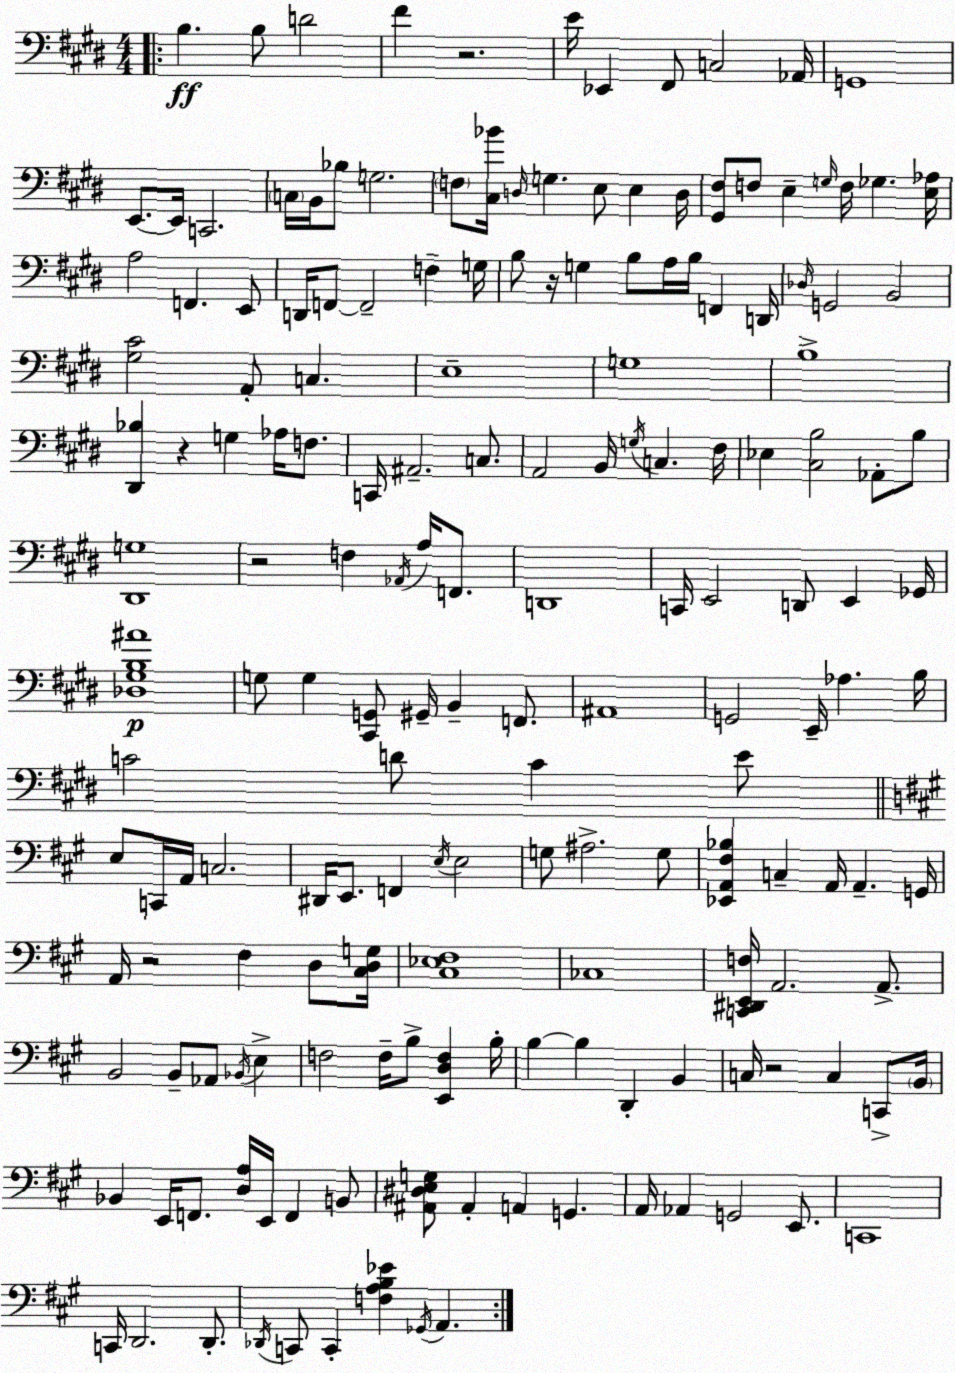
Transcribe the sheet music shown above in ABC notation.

X:1
T:
M:4/4
L:1/8
K:E clef=bass
|: !ff!B,3 B, =D4 | F2 z6 | E/2 _E,,2 F,, =C,4 _A,,/2 | =G,,8 |
E,,3/2- E,,/2 =C,,6 | =C,/2 B,,/2 _B, =G,6 | =F, [C,_B]/2 {=D,/2} =G,3 E, E,2 =D,/2 | [G,,F,] =F, !tenuto!E,2 {=G,/2} =F,/2 _G,3 [E,_A,]/2 |
A,4 =F,,3 E,, | =D,,/2 =F,,- !tenuto!=F,,4 !tenuto!=F,2 =G,/2 | B, z/2 =G,2 B, A,/2 B,/2 =F,,2 =D,,/2 | {_D,/2} =G,,4 B,,4 |
[G,C]4 .A,, =C,3 | !tenuto!E,8 | =G,8 | !accent!B,8 |
[D,,_B,]2 z2 =G,2 _A,/2 =F,3/2 | =C,,/2 !tenuto!^A,,6 =C,3/2 | A,,4 B,,/2 {/=G,/2} =C,3 F,/2 | _E,2 [C,B,]4 ._A,, B, |
[D,,=G,]8 | z4 =F,2 {/_A,,/2} =A,/2 =F,,3/2 | =D,,8 | =C,,/2 E,,4 =D,, E,,2 _G,,/2 |
!p![_D,G,B,^A]8 | =G, =G,2 [C,,=G,,] !tenuto!^G,,/2 !tenuto!B,,2 =F,,3/2 | ^A,,8 | =G,,4 !tenuto!E,,/2 _A,3 B,/2 |
=C4 =D =C2 E ||
K:A clef=bass
E, =C,,/2 A,,/2 =C,6 | ^D,,/2 E,,3/2 =F,,2 {/E,/2} E,4 | =G, !accent!^A,6 =G, | [_E,,A,,F,_B,]2 !tenuto!=C,2 A,,/2 !tenuto!A,,3 =G,,/2 |
A,,/2 z4 F,2 D, [C,D,=G,]/2 | [C,_E,F,]8 | _C,8 | [=C,,^D,,E,,=F,]/2 A,,6 !accent!A,,3/2 |
B,,4 !tenuto!B,, _A,, {/_B,,/2} !accent!E,2 | =F,4 !tenuto!=F,/2 !accent!B, [E,,D,=F,]2 .B,/2 | B,2- B,2 .D,,2 B,,2 | =C,/2 z4 =C,2 !accent!=C,, B,,/2 |
_B,,2 E,,/2 =F,,3/2 [D,A,]/2 E,,/2 =F,,2 =B,, | [^A,,^D,E,=G,] .^A,,2 =A,,2 =G,,3 | A,,/2 _A,,2 =G,,4 E,,3/2 | =C,,8 |
=C,,/2 D,,6 .D,,3/2 | {/_D,,/2} =C,, .=C,,2 [=F,A,B,_E]2 {/_G,,/2} A,,3 :|